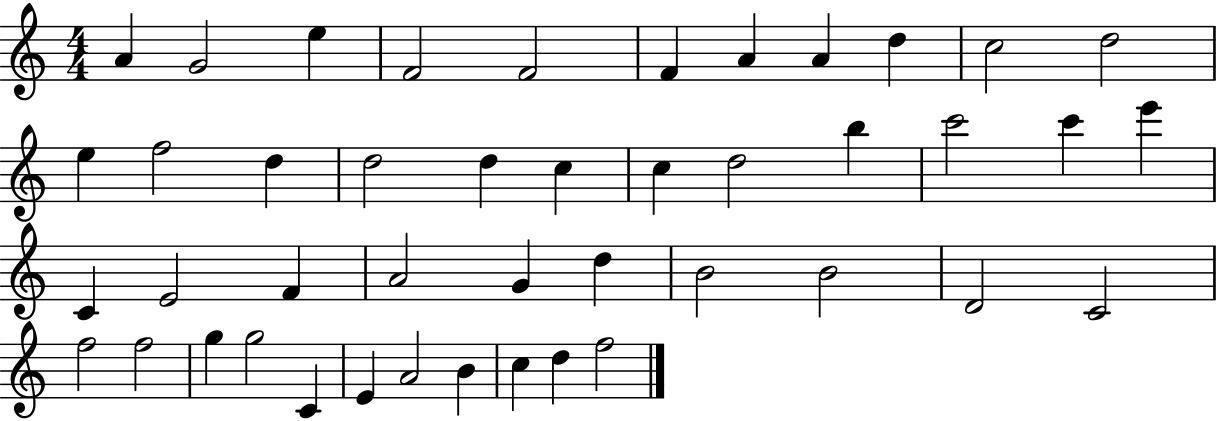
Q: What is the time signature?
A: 4/4